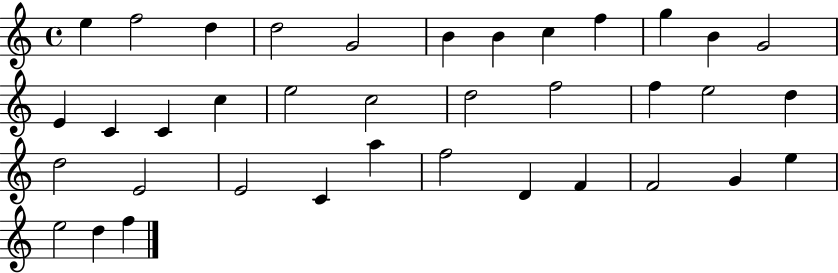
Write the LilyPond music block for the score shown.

{
  \clef treble
  \time 4/4
  \defaultTimeSignature
  \key c \major
  e''4 f''2 d''4 | d''2 g'2 | b'4 b'4 c''4 f''4 | g''4 b'4 g'2 | \break e'4 c'4 c'4 c''4 | e''2 c''2 | d''2 f''2 | f''4 e''2 d''4 | \break d''2 e'2 | e'2 c'4 a''4 | f''2 d'4 f'4 | f'2 g'4 e''4 | \break e''2 d''4 f''4 | \bar "|."
}